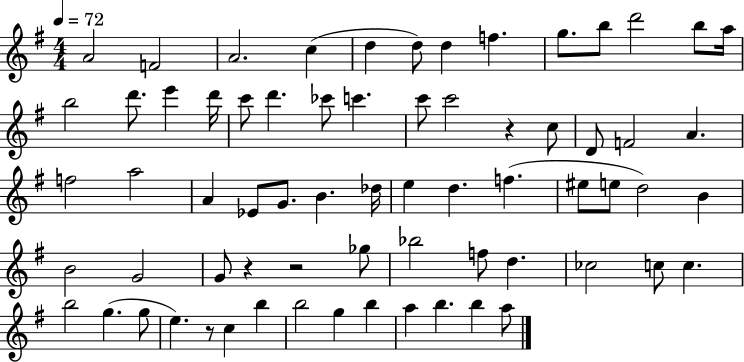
X:1
T:
M:4/4
L:1/8
Q:1/4=72
K:G
A4 =F4 | A6 (c2 | d2 d) d2 =f3 | g3/2 b d'4 b a/2 |
b4 d'3/2 e'2 d'/2 | c' d'3 _c' =c'3 | c' c'4 z2 c | D =F4 A3 |
=f4 a4 | A2 _E G3/2 B3 _d/2 | e2 d3 (=f3 | ^e =e d4) B2 |
B4 G4 | G z2 z4 _g | _b4 =f d3 | _c4 =c =c3 |
b4 (g3 g | e3) z c2 b2 | b4 g2 b2 | a2 b3 b2 a |]